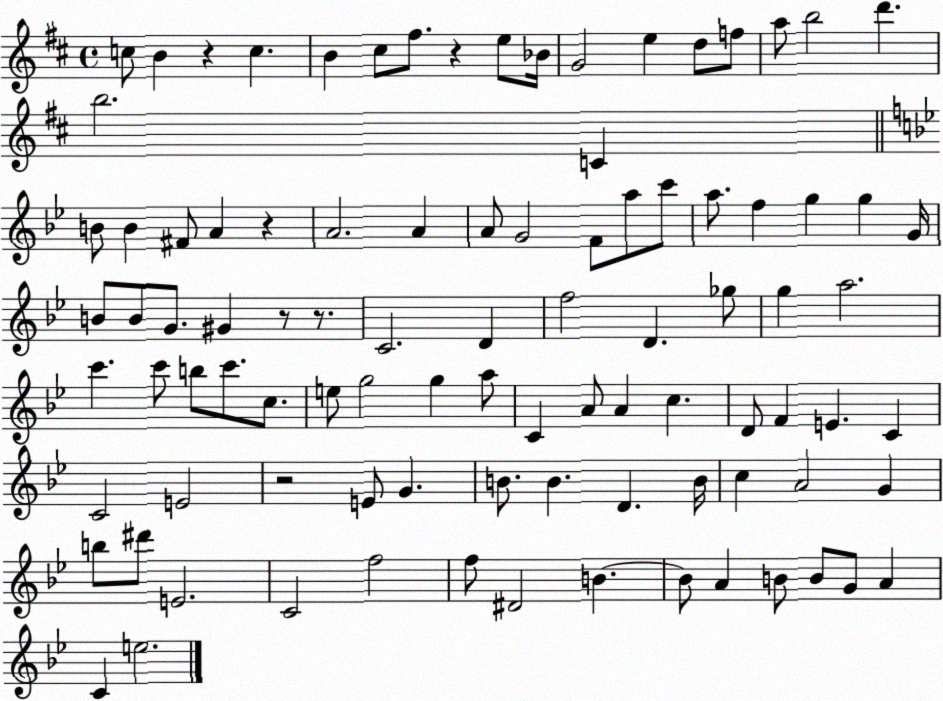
X:1
T:
M:C
L:1/8
K:D
=c B2 z2 =c3 | B2 c f3/2 z2 e _B/2 | G4 e2 d =f | a b4 d'3 |
b6 =C2 ||
K:Bb
=B =B2 ^F A2 z2 | A6 A2 | A G4 F a c' | a3/2 f2 g2 g2 G/2 |
=B =B G3/2 ^G2 z z3/2 | C6 D2 | f4 D3 _g | g2 a6 |
c'3 c' =b c'3/2 c3/2 | =e g4 g2 a | C2 A A2 c3 | D F2 =E3 C2 |
C4 =E4 | z4 =E G3 | =B3/2 =B3 D3 =B/2 | c2 A4 G2 |
=b ^d' =E6 | C4 f4 | f ^D4 =B3- | =B A2 =B =B G A2 |
C2 =e6 |]